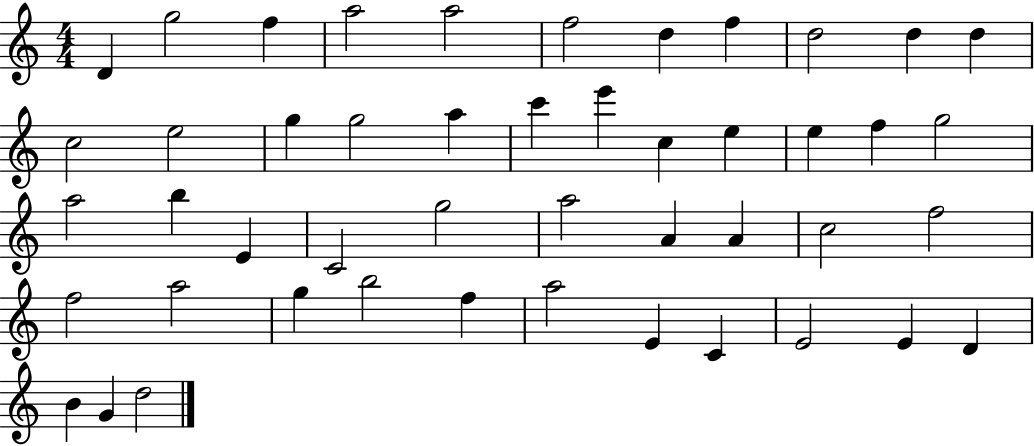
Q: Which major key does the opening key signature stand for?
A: C major